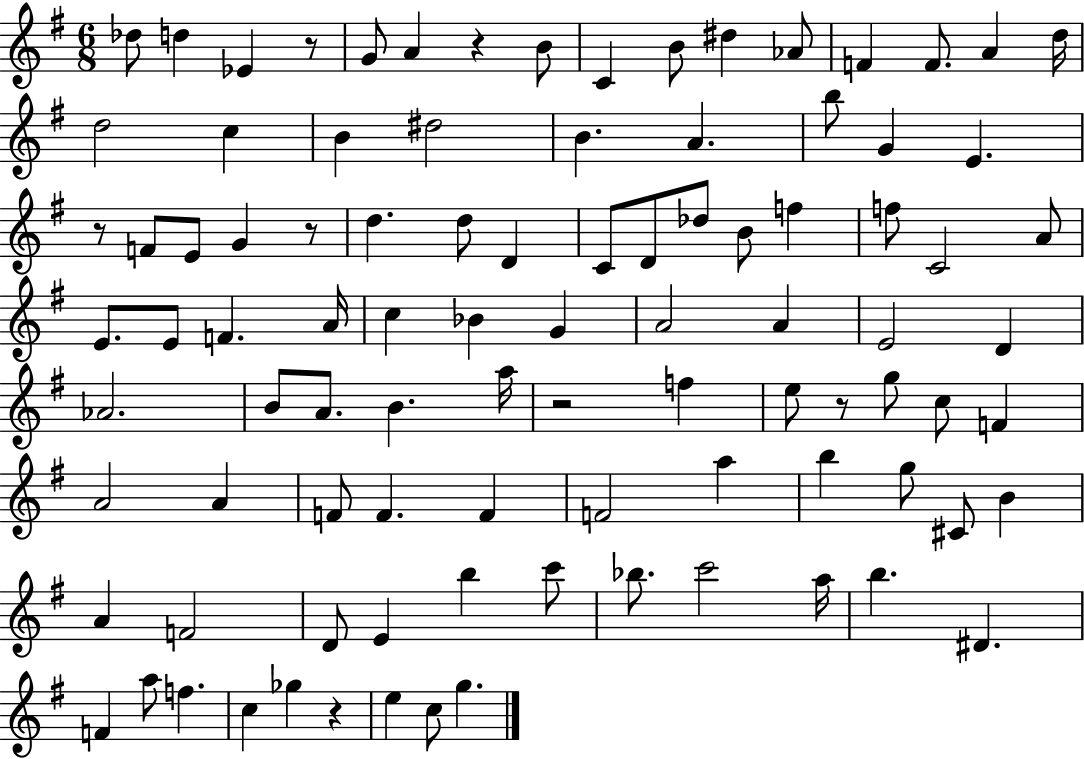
{
  \clef treble
  \numericTimeSignature
  \time 6/8
  \key g \major
  des''8 d''4 ees'4 r8 | g'8 a'4 r4 b'8 | c'4 b'8 dis''4 aes'8 | f'4 f'8. a'4 d''16 | \break d''2 c''4 | b'4 dis''2 | b'4. a'4. | b''8 g'4 e'4. | \break r8 f'8 e'8 g'4 r8 | d''4. d''8 d'4 | c'8 d'8 des''8 b'8 f''4 | f''8 c'2 a'8 | \break e'8. e'8 f'4. a'16 | c''4 bes'4 g'4 | a'2 a'4 | e'2 d'4 | \break aes'2. | b'8 a'8. b'4. a''16 | r2 f''4 | e''8 r8 g''8 c''8 f'4 | \break a'2 a'4 | f'8 f'4. f'4 | f'2 a''4 | b''4 g''8 cis'8 b'4 | \break a'4 f'2 | d'8 e'4 b''4 c'''8 | bes''8. c'''2 a''16 | b''4. dis'4. | \break f'4 a''8 f''4. | c''4 ges''4 r4 | e''4 c''8 g''4. | \bar "|."
}